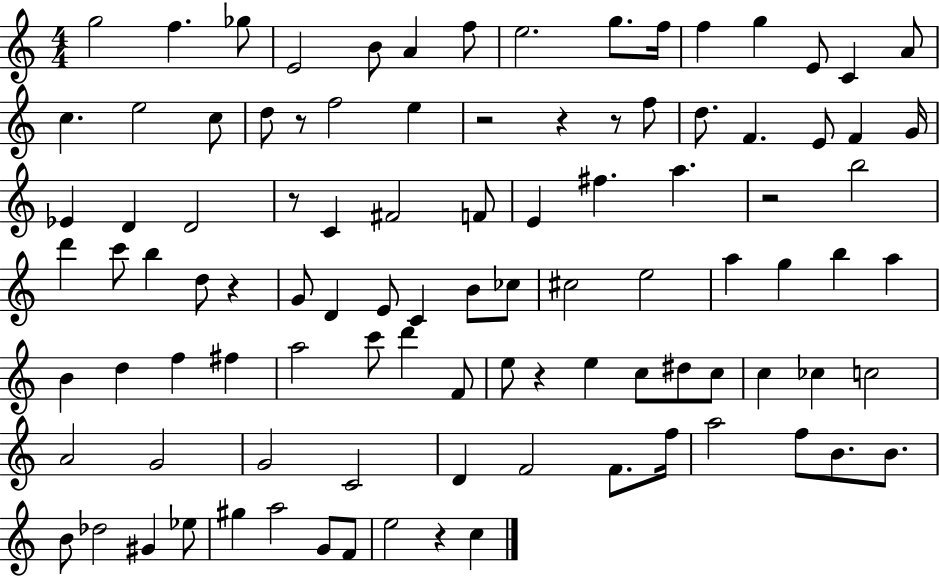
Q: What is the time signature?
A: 4/4